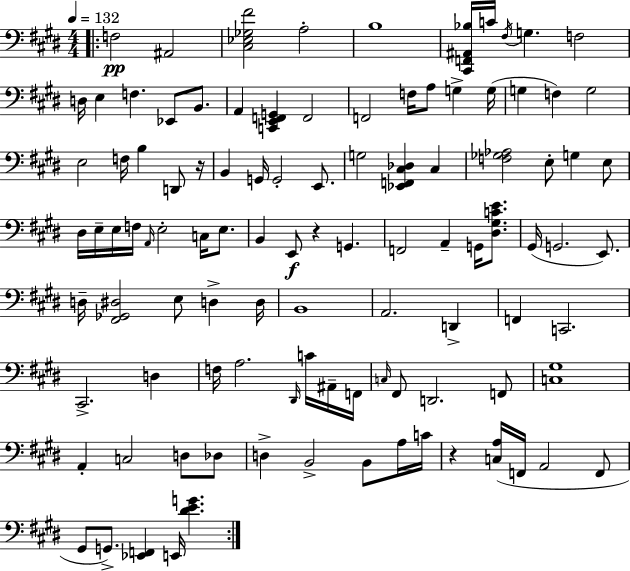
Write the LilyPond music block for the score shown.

{
  \clef bass
  \numericTimeSignature
  \time 4/4
  \key e \major
  \tempo 4 = 132
  \repeat volta 2 { \bar ".|:" f2\pp ais,2 | <cis ees ges fis'>2 a2-. | b1 | <cis, f, ais, bes>16 c'16 \acciaccatura { fis16 } g4. f2 | \break d16 e4 f4. ees,8 b,8. | a,4 <c, e, f, g,>4 f,2 | f,2 f16 a8 g4-> g16( | g4 f4) g2 | \break e2 f16 b4 d,8 r16 | b,4 g,16 g,2-. e,8. | g2 <ees, f, cis des>4 cis4 | <f ges aes>2 e8-. g4 e8 | \break dis16 e16-- e16 f16 \grace { a,16 } e2-. c16 e8. | b,4 e,8\f r4 g,4. | f,2 a,4-- g,16 <dis gis c' e'>8. | gis,16( g,2. e,8.) | \break d16-- <fis, ges, dis>2 e8 d4-> d16 | b,1 | a,2. d,4-> | f,4 c,2. | \break cis,2.-> d4 | f16 a2. \grace { dis,16 } c'16 ais,16-- f,16 | \grace { c16 } fis,8 d,2. f,8 | <c gis>1 | \break a,4-. c2 d8 des8 | d4-> b,2-> b,8 a16 c'16 | r4 <c a>16( f,16 a,2 f,8 | gis,8 g,8.->) <ees, f,>4 e,16 <dis' e' g'>4. | \break }
}